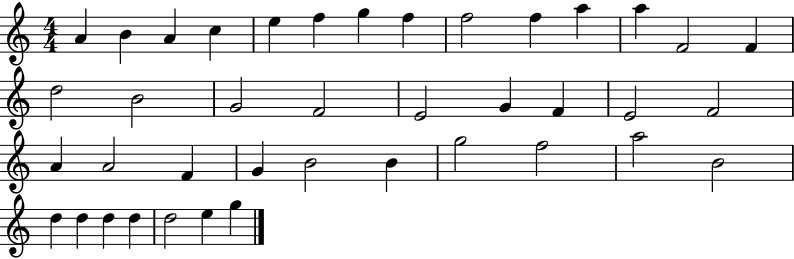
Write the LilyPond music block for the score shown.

{
  \clef treble
  \numericTimeSignature
  \time 4/4
  \key c \major
  a'4 b'4 a'4 c''4 | e''4 f''4 g''4 f''4 | f''2 f''4 a''4 | a''4 f'2 f'4 | \break d''2 b'2 | g'2 f'2 | e'2 g'4 f'4 | e'2 f'2 | \break a'4 a'2 f'4 | g'4 b'2 b'4 | g''2 f''2 | a''2 b'2 | \break d''4 d''4 d''4 d''4 | d''2 e''4 g''4 | \bar "|."
}